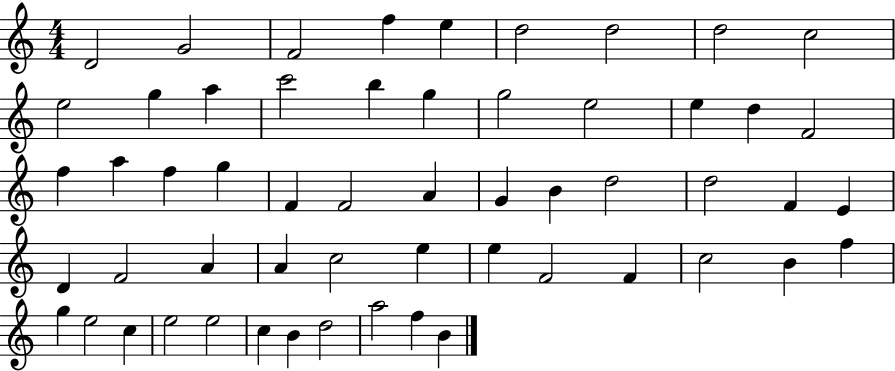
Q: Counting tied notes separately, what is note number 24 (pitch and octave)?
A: G5